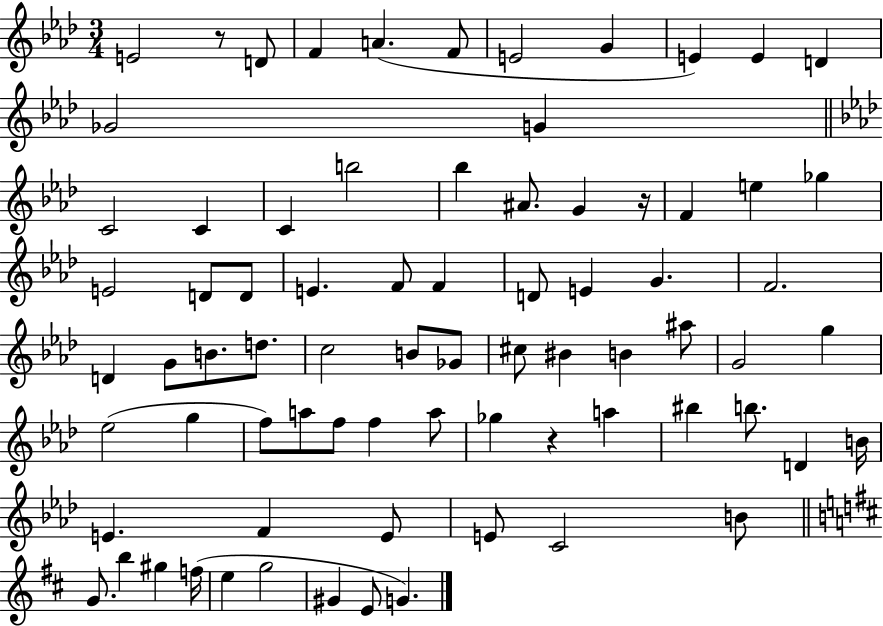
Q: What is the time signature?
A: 3/4